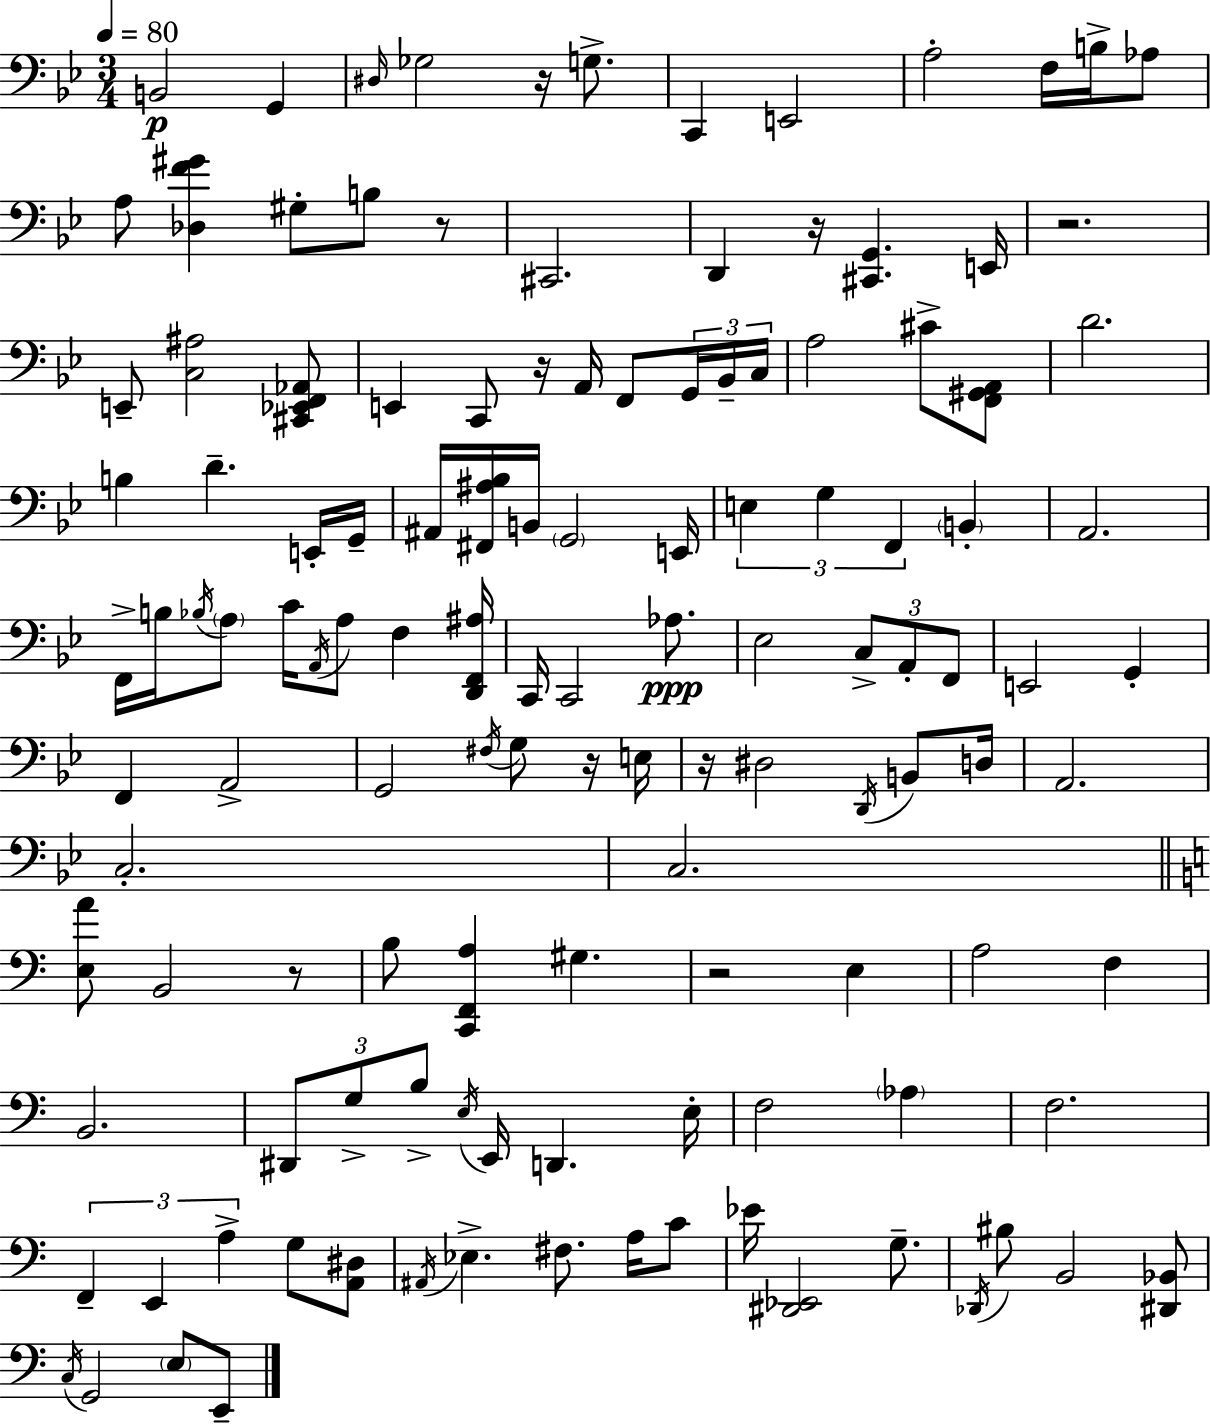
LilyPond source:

{
  \clef bass
  \numericTimeSignature
  \time 3/4
  \key g \minor
  \tempo 4 = 80
  b,2\p g,4 | \grace { dis16 } ges2 r16 g8.-> | c,4 e,2 | a2-. f16 b16-> aes8 | \break a8 <des f' gis'>4 gis8-. b8 r8 | cis,2. | d,4 r16 <cis, g,>4. e,16 | r2. | \break e,8-- <c ais>2 <cis, ees, f, aes,>8 | e,4 c,8 r16 a,16 f,8 \tuplet 3/2 { g,16 bes,16-- c16 } | a2 cis'8-> <f, gis, a,>8 | d'2. | \break b4 d'4.-- e,16-. g,16-- | ais,16 <fis, ais bes>16 b,16 \parenthesize g,2 e,16 | \tuplet 3/2 { e4 g4 f,4 } \parenthesize b,4-. | a,2. | \break f,16-> b16 \acciaccatura { bes16 } \parenthesize a8 c'16 \acciaccatura { a,16 } a8 f4 <d, f, ais>16 | c,16 c,2 aes8.\ppp | ees2 \tuplet 3/2 { c8-> a,8-. f,8 } | e,2 g,4-. | \break f,4 a,2-> | g,2 \acciaccatura { fis16 } g8 r16 e16 | r16 dis2 \acciaccatura { d,16 } b,8 d16 | a,2. | \break c2.-. | c2. | \bar "||" \break \key a \minor <e a'>8 b,2 r8 | b8 <c, f, a>4 gis4. | r2 e4 | a2 f4 | \break b,2. | \tuplet 3/2 { dis,8 g8-> b8-> } \acciaccatura { e16 } e,16 d,4. e16-. | f2 \parenthesize aes4 | f2. | \break \tuplet 3/2 { f,4-- e,4 a4-> } g8 <a, dis>8 | \acciaccatura { ais,16 } ees4.-> fis8. a16 c'8 | ees'16 <dis, ees,>2 g8.-- | \acciaccatura { des,16 } bis8 b,2 <dis, bes,>8 | \break \acciaccatura { c16 } g,2 \parenthesize e8 e,8-- | \bar "|."
}